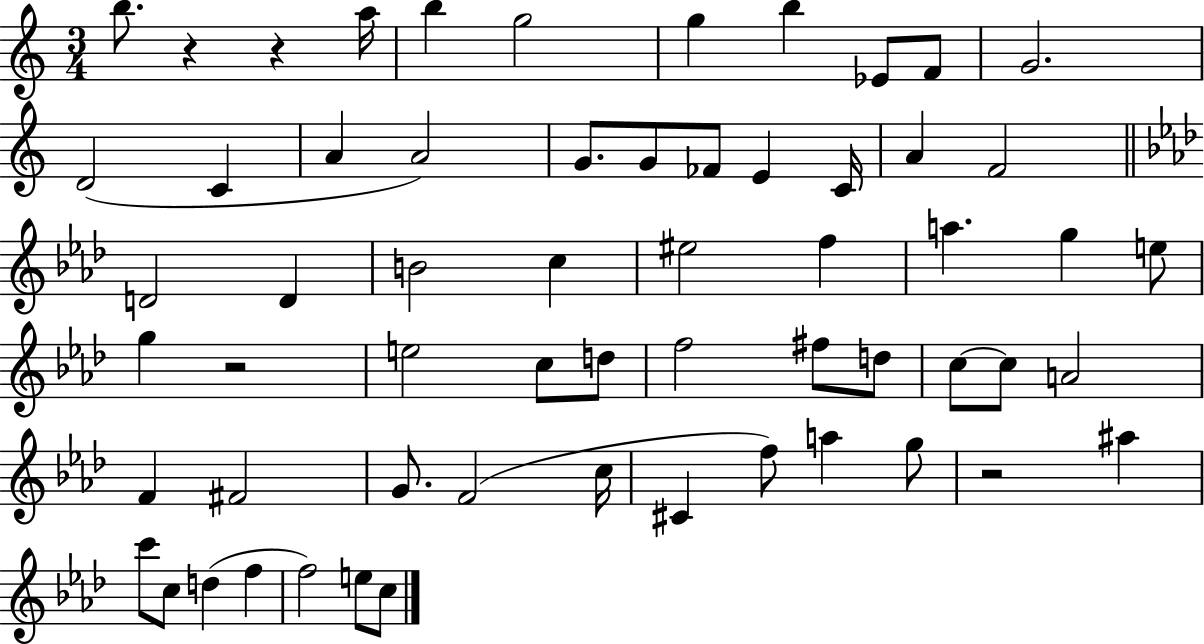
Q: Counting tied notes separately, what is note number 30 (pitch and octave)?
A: G5